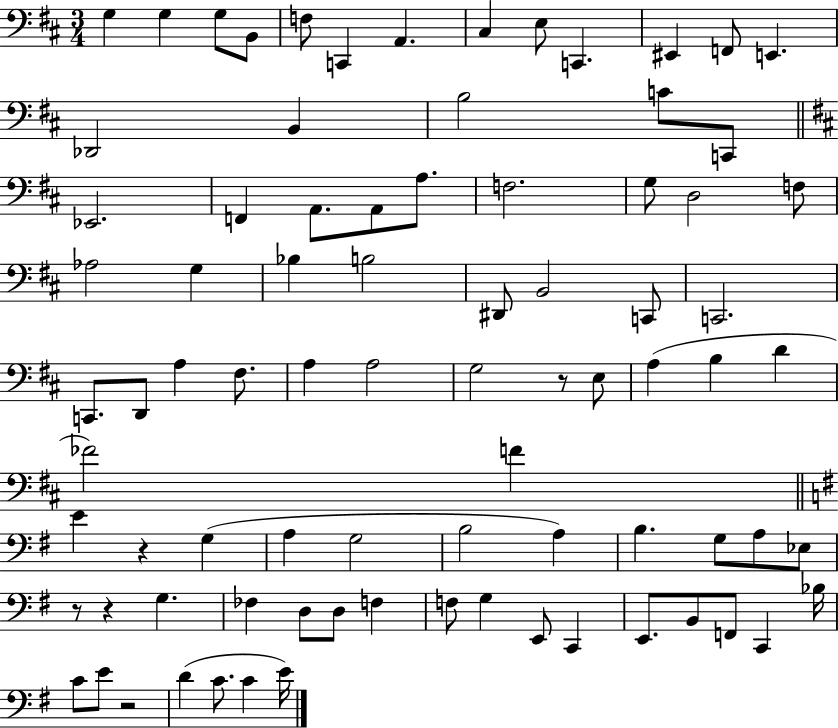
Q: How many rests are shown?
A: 5